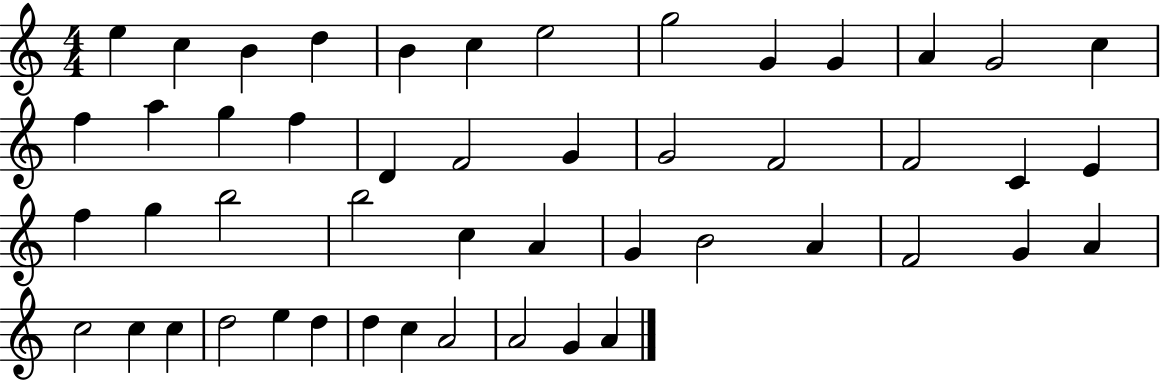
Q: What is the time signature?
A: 4/4